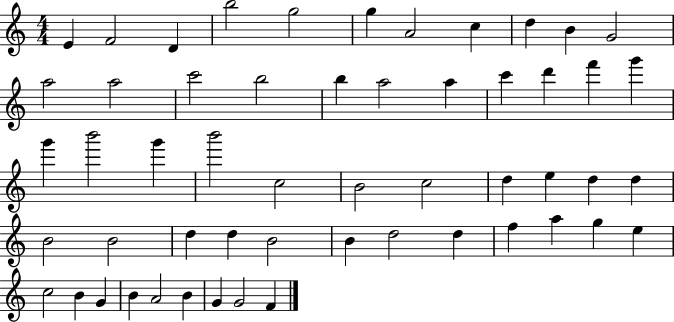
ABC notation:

X:1
T:
M:4/4
L:1/8
K:C
E2 F4 D2 | b4 g4 | g2 A4 c2 | d2 B2 G4 |
a4 a4 | c'4 b4 | b2 a4 a2 | c'2 d'2 f'2 g'2 |
g'2 b'4 g'2 | b'4 c4 | B4 c4 | d2 e2 d2 d2 |
B4 B4 | d2 d2 B4 | B2 d4 d2 | f2 a2 g2 e2 |
c4 B2 G2 | B2 A4 B2 | G2 G4 F2 |]